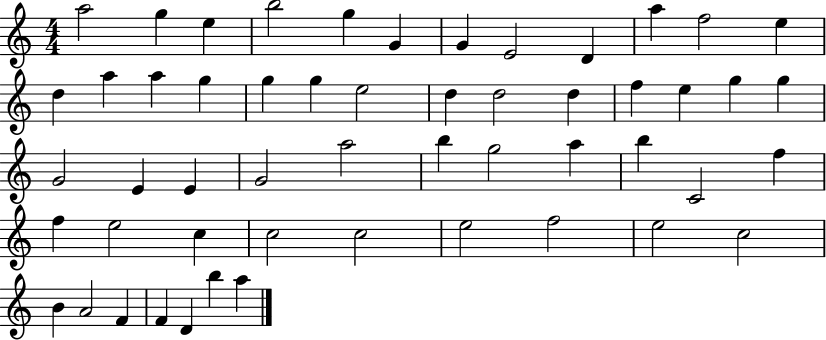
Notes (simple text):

A5/h G5/q E5/q B5/h G5/q G4/q G4/q E4/h D4/q A5/q F5/h E5/q D5/q A5/q A5/q G5/q G5/q G5/q E5/h D5/q D5/h D5/q F5/q E5/q G5/q G5/q G4/h E4/q E4/q G4/h A5/h B5/q G5/h A5/q B5/q C4/h F5/q F5/q E5/h C5/q C5/h C5/h E5/h F5/h E5/h C5/h B4/q A4/h F4/q F4/q D4/q B5/q A5/q